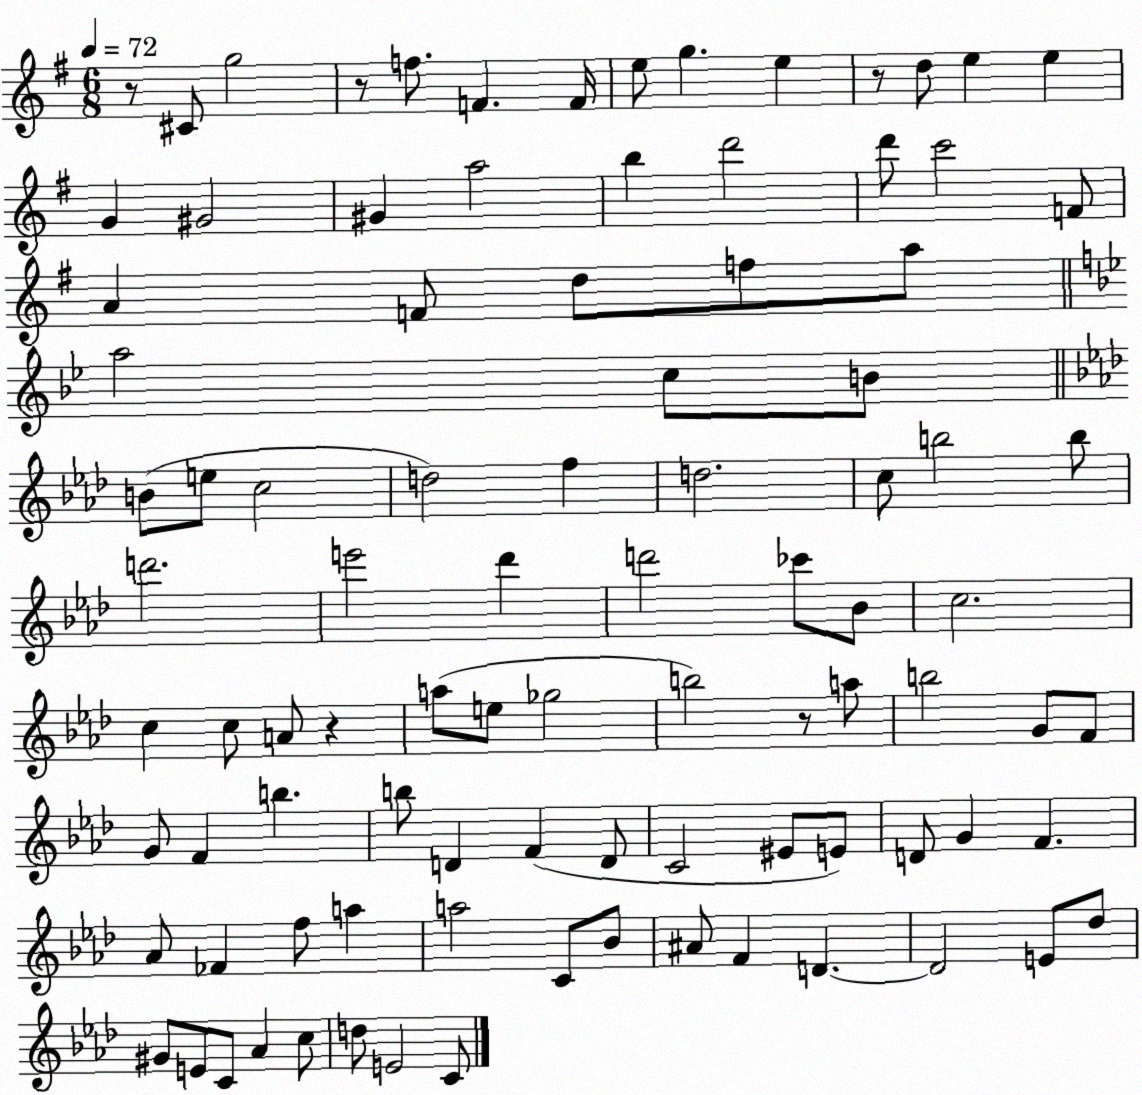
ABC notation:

X:1
T:
M:6/8
L:1/8
Q:1/4=72
K:G
z ^C g4 | z =f3/2 =F3 =F/2 | e g3 e2 | z d e2 e2 |
G2 ^G4 | ^G2 a4 | b2 d'4 | d' c'4 =F |
A2 =F d =f a ||
K:Bb
a4 c =B ||
K:Ab
(=B =e c4 | =d4) f2 | =d6 | c =b4 =b |
=d'6 | =e'4 d'2 | =d'4 _c' B | c6 |
c2 c =A z2 | (=a =e _g4 | =b4) z =a | =b4 G F |
G F2 =b3 | =b =D2 (F2 =D | C4 ^E =E) | =D G2 F3 |
A _F2 =f =a2 | =a4 C B | ^A F2 =D3- | =D4 =E _d |
^G =E C A2 c | =d =E4 C |]